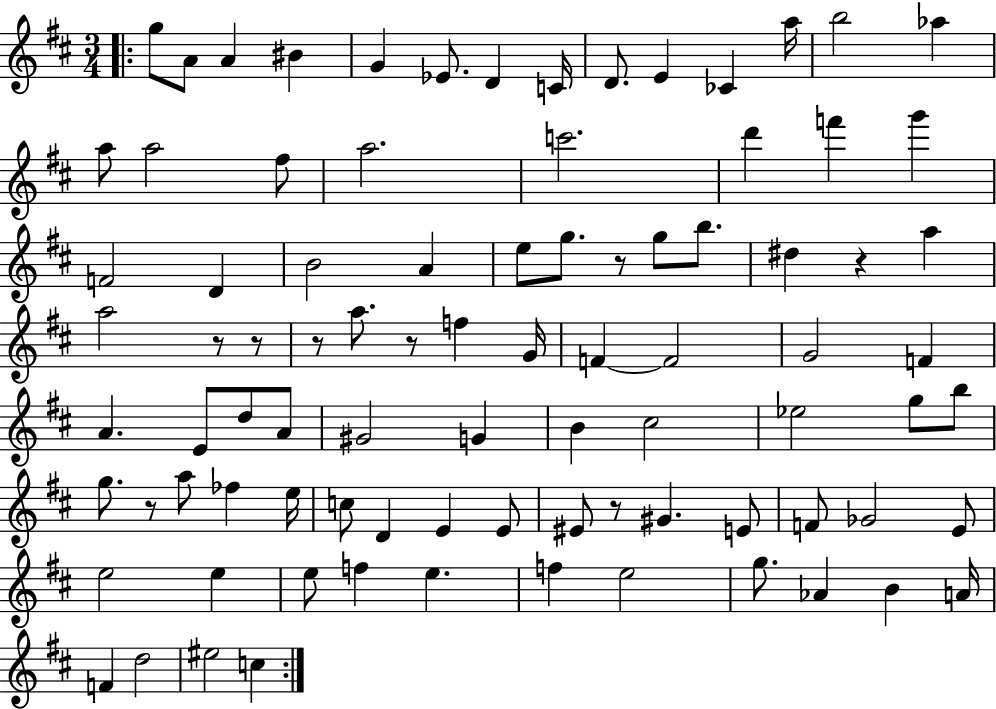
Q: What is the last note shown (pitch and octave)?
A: C5